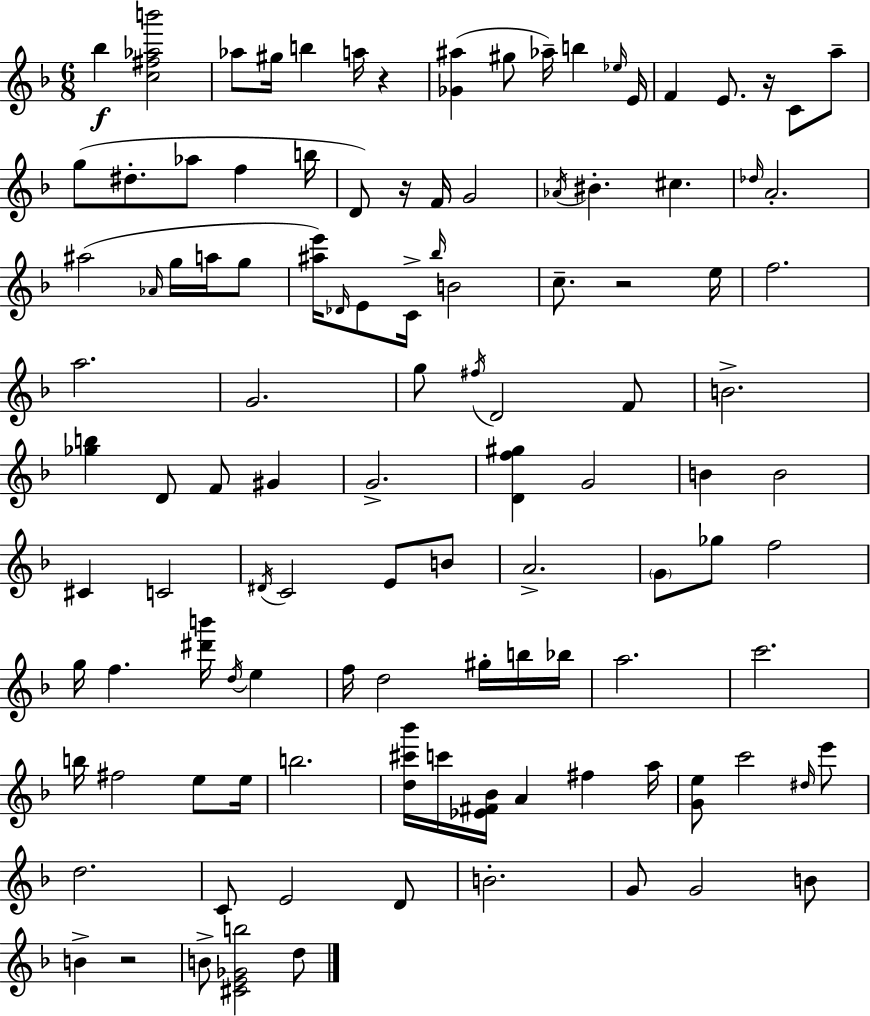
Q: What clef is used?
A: treble